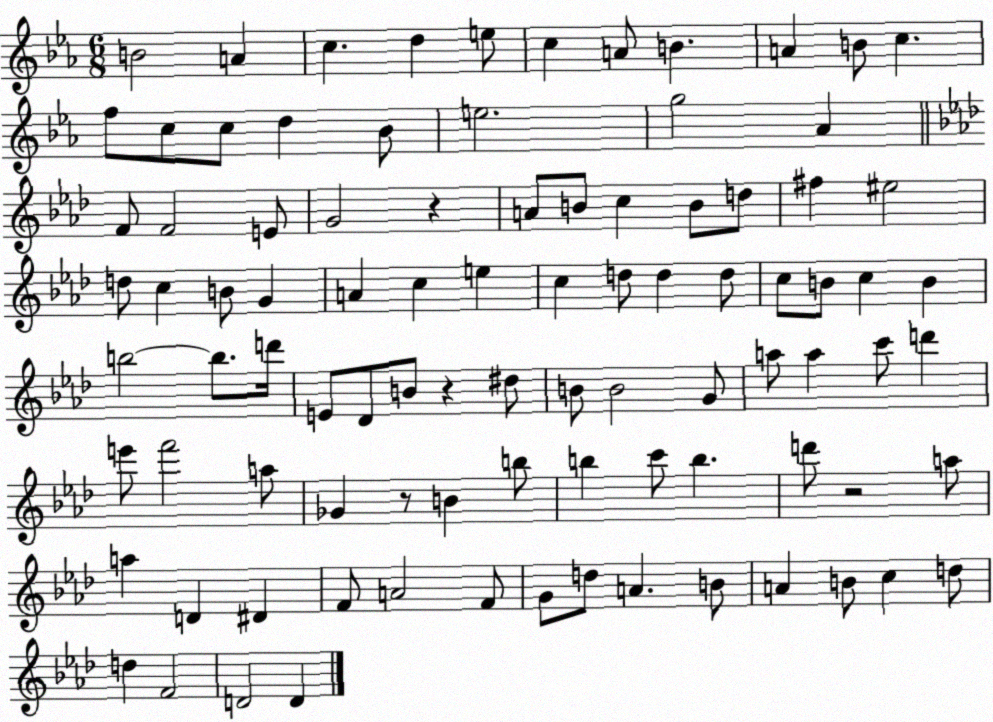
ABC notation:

X:1
T:
M:6/8
L:1/8
K:Eb
=B4 =A2 | c3 d2 =e | c2 =A =B3 | =A2 =B c3 |
f c c d2 B | =e6 | g4 A2 ||
K:Ab
F F4 =E | G4 z2 | =A =B c2 =B =d | ^f2 ^e4 |
=d c2 =B G2 | =A2 c2 =e2 | c2 =d =d2 =d | c =B c2 =B2 |
=b4- =b3/2 =d'/2 | =E D =B z2 ^d | =B =B4 G | =a =a2 c' =d'2 |
=e' f'4 =a | _G2 z =B2 =b | =b2 c' =b3 | =d' z4 =a |
=a2 =D2 ^D2 | F =A4 F | G =d =A3 =B | =A2 =B c2 =d |
=d2 F4 | =D4 =D2 |]